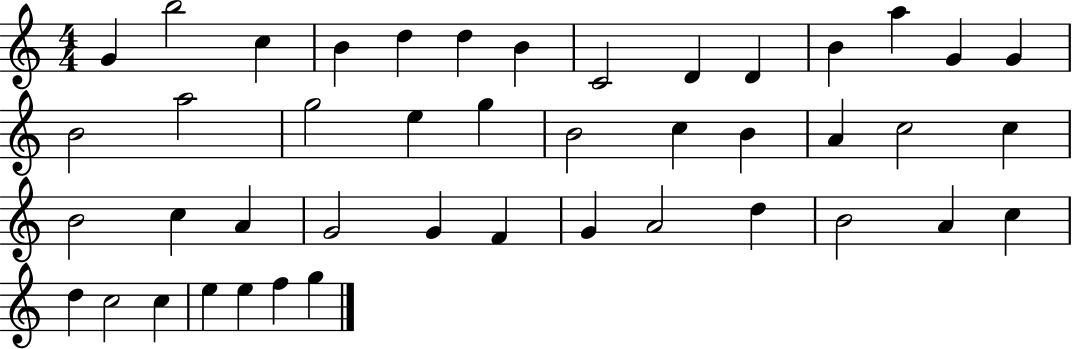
G4/q B5/h C5/q B4/q D5/q D5/q B4/q C4/h D4/q D4/q B4/q A5/q G4/q G4/q B4/h A5/h G5/h E5/q G5/q B4/h C5/q B4/q A4/q C5/h C5/q B4/h C5/q A4/q G4/h G4/q F4/q G4/q A4/h D5/q B4/h A4/q C5/q D5/q C5/h C5/q E5/q E5/q F5/q G5/q